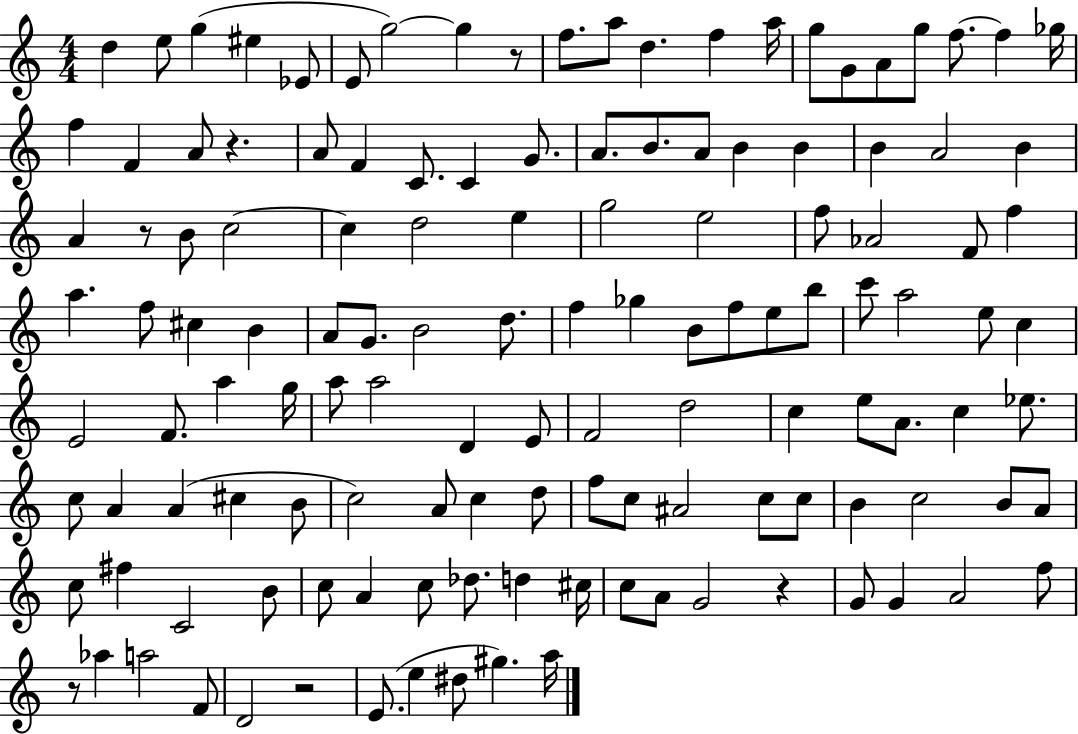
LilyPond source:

{
  \clef treble
  \numericTimeSignature
  \time 4/4
  \key c \major
  d''4 e''8 g''4( eis''4 ees'8 | e'8 g''2~) g''4 r8 | f''8. a''8 d''4. f''4 a''16 | g''8 g'8 a'8 g''8 f''8.~ f''4 ges''16 | \break f''4 f'4 a'8 r4. | a'8 f'4 c'8. c'4 g'8. | a'8. b'8. a'8 b'4 b'4 | b'4 a'2 b'4 | \break a'4 r8 b'8 c''2~ | c''4 d''2 e''4 | g''2 e''2 | f''8 aes'2 f'8 f''4 | \break a''4. f''8 cis''4 b'4 | a'8 g'8. b'2 d''8. | f''4 ges''4 b'8 f''8 e''8 b''8 | c'''8 a''2 e''8 c''4 | \break e'2 f'8. a''4 g''16 | a''8 a''2 d'4 e'8 | f'2 d''2 | c''4 e''8 a'8. c''4 ees''8. | \break c''8 a'4 a'4( cis''4 b'8 | c''2) a'8 c''4 d''8 | f''8 c''8 ais'2 c''8 c''8 | b'4 c''2 b'8 a'8 | \break c''8 fis''4 c'2 b'8 | c''8 a'4 c''8 des''8. d''4 cis''16 | c''8 a'8 g'2 r4 | g'8 g'4 a'2 f''8 | \break r8 aes''4 a''2 f'8 | d'2 r2 | e'8.( e''4 dis''8 gis''4.) a''16 | \bar "|."
}